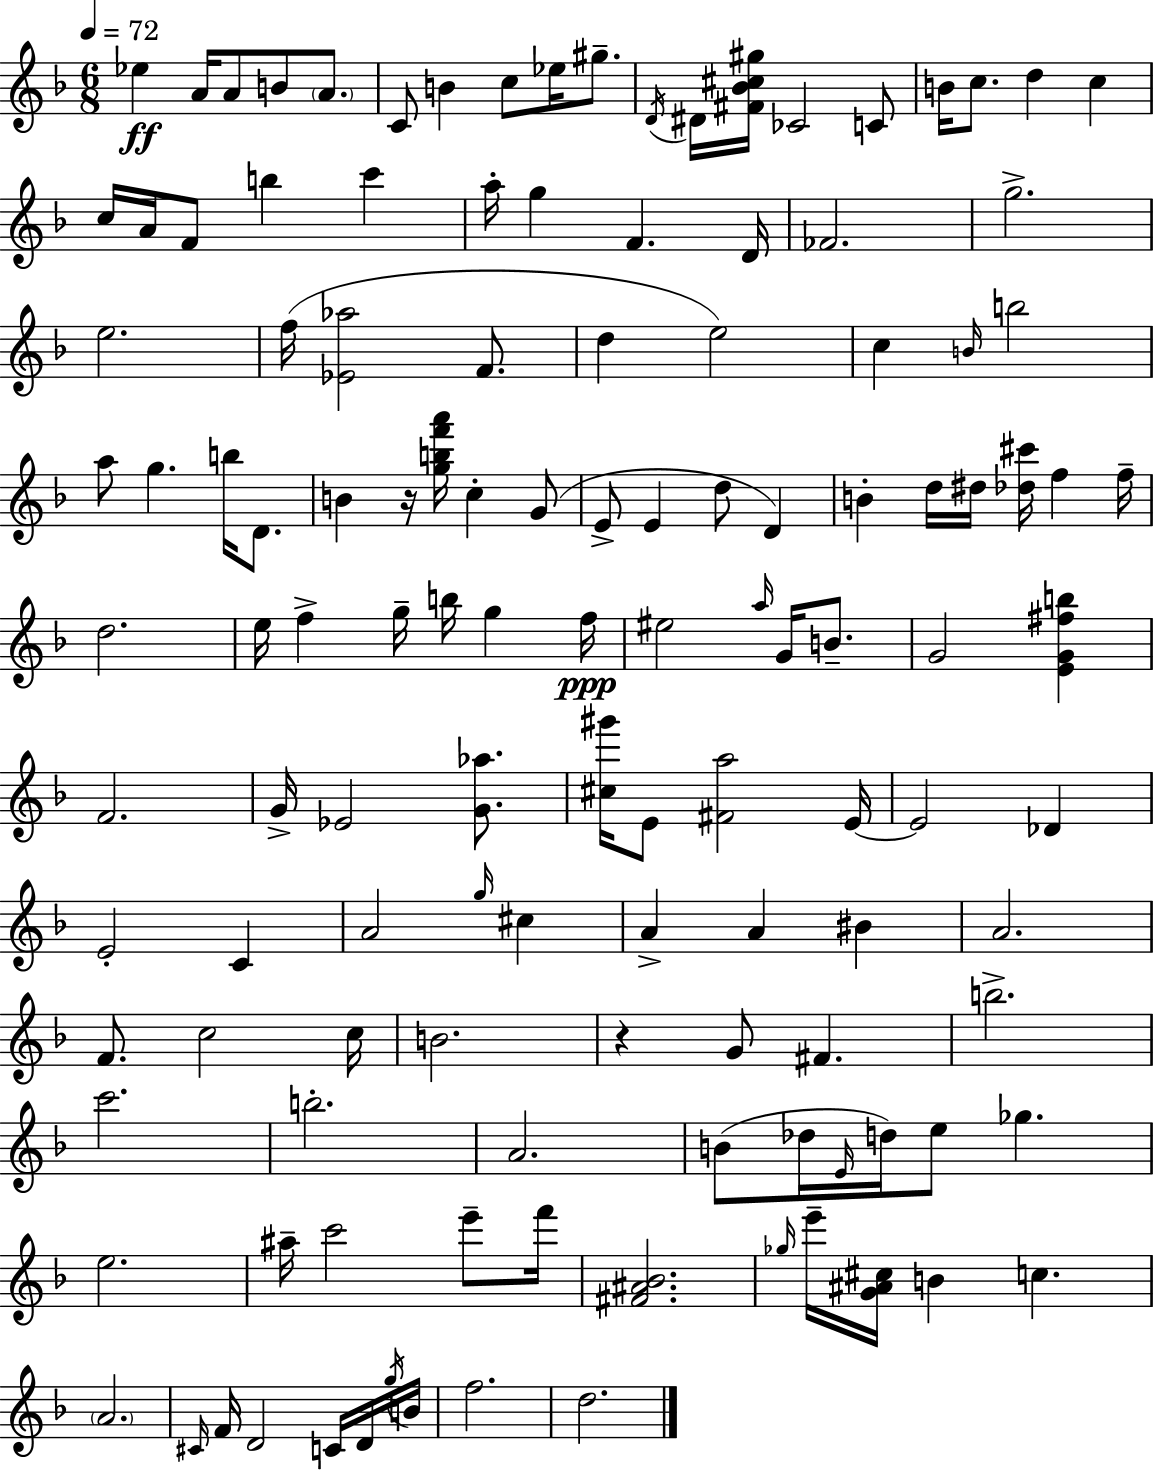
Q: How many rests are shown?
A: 2